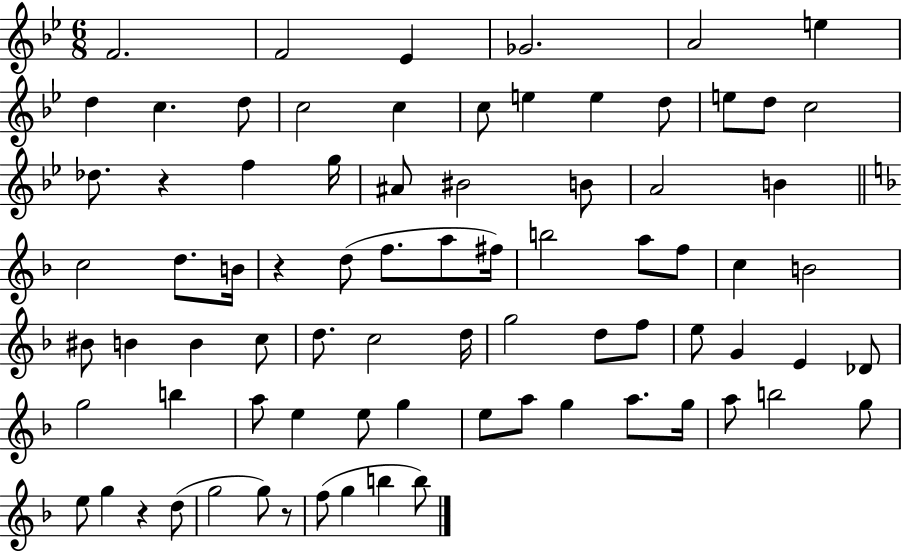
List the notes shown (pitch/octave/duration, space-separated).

F4/h. F4/h Eb4/q Gb4/h. A4/h E5/q D5/q C5/q. D5/e C5/h C5/q C5/e E5/q E5/q D5/e E5/e D5/e C5/h Db5/e. R/q F5/q G5/s A#4/e B#4/h B4/e A4/h B4/q C5/h D5/e. B4/s R/q D5/e F5/e. A5/e F#5/s B5/h A5/e F5/e C5/q B4/h B#4/e B4/q B4/q C5/e D5/e. C5/h D5/s G5/h D5/e F5/e E5/e G4/q E4/q Db4/e G5/h B5/q A5/e E5/q E5/e G5/q E5/e A5/e G5/q A5/e. G5/s A5/e B5/h G5/e E5/e G5/q R/q D5/e G5/h G5/e R/e F5/e G5/q B5/q B5/e